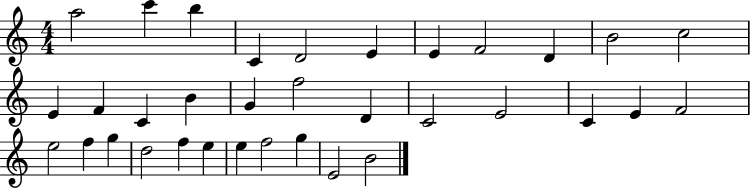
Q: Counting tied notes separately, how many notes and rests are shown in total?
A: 34